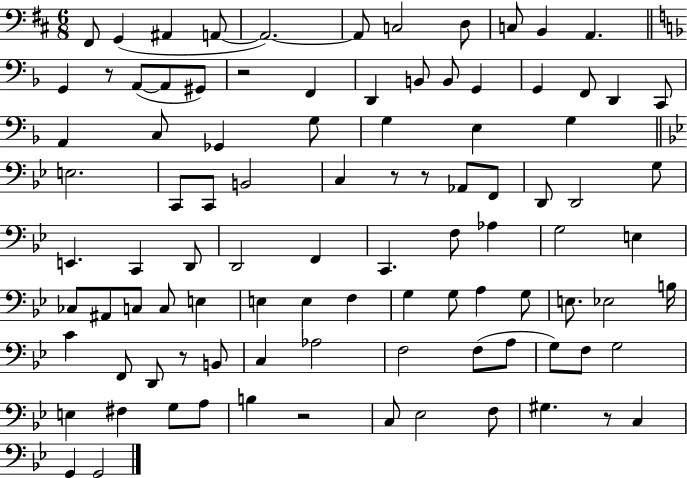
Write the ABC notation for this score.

X:1
T:
M:6/8
L:1/8
K:D clef=bass
F,, (G,,2 ^A,,2 =A,,- | A,,6-) | A,, =C,4 D, | =C, B,,2 A,,3 ||
K:F clef=bass
G,,2 z (A,,- A,, ^G,,) | z4 F,,2 | D,,2 =B,, =B,, G,,2 | G,,2 F,, D,,2 C,, |
A,,2 C, _G,,2 =G, | G,2 E,2 G,2 ||
K:Bb clef=bass
=E,6 | C,, C,, =B,,4 | C,2 z z _A,, F,, | D,, D,,4 G, |
=E,,3 C,,2 D,, | D,,4 F,,2 | C,,3 F, _A,2 | G,4 =E,2 |
_C, ^A,, =C, =C, =E,2 | =E,2 =E,2 F,2 | G,2 G, A,2 G, | =E,3/2 _E,4 =B,/2 |
C2 F,, D,, z =B,, | C,2 _A,4 | F,4 (F, A, | G,) F, G,4 |
=E,2 ^F,2 G, A, | =B,2 z4 | C, E,4 F, | ^G,3 z C,2 |
G,,2 G,,4 |]